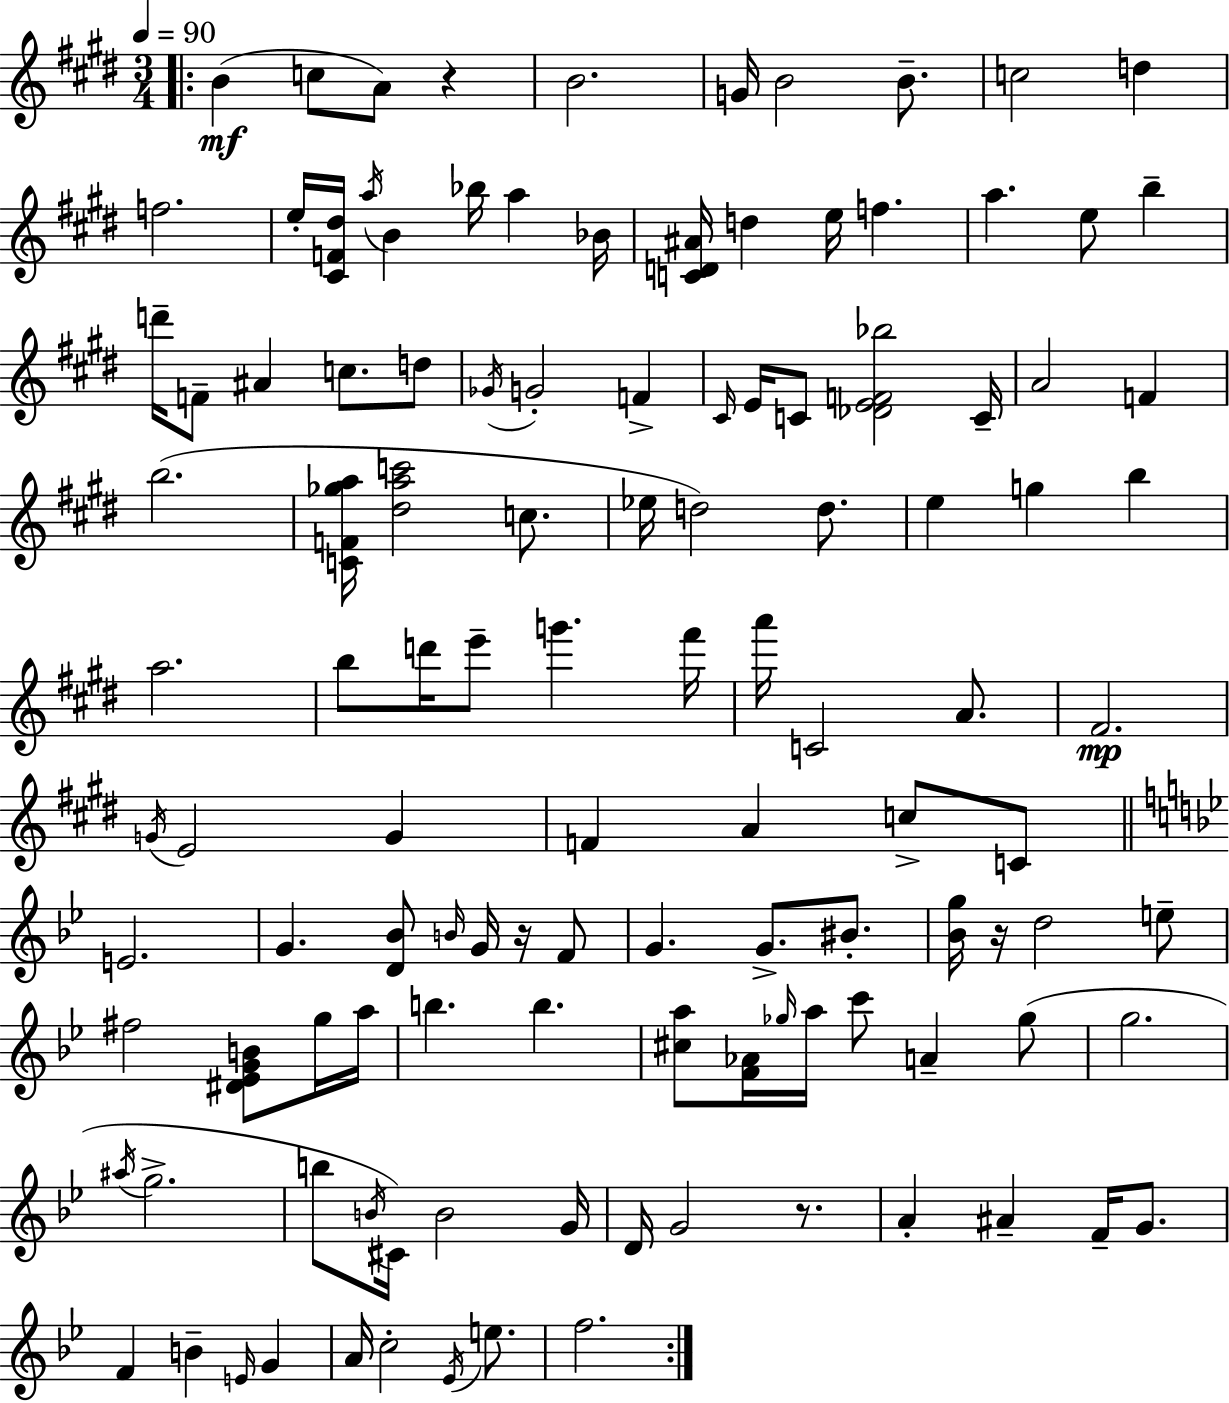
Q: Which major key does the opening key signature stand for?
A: E major